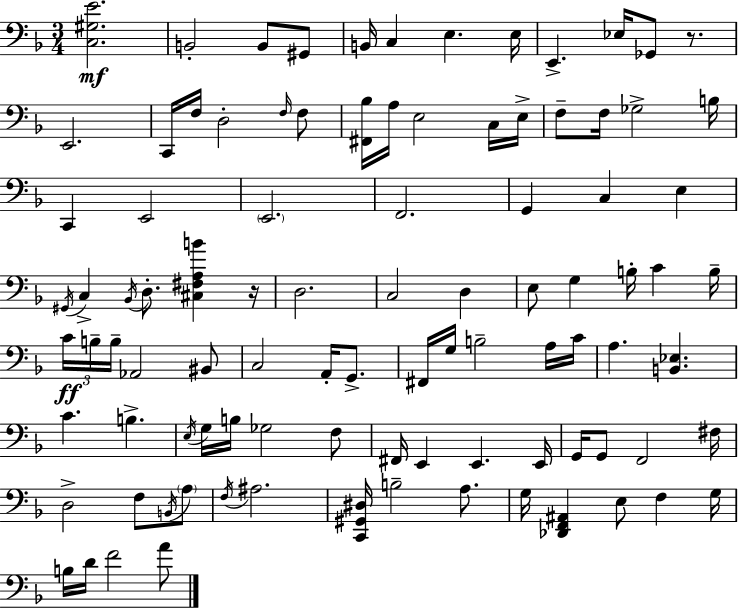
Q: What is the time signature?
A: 3/4